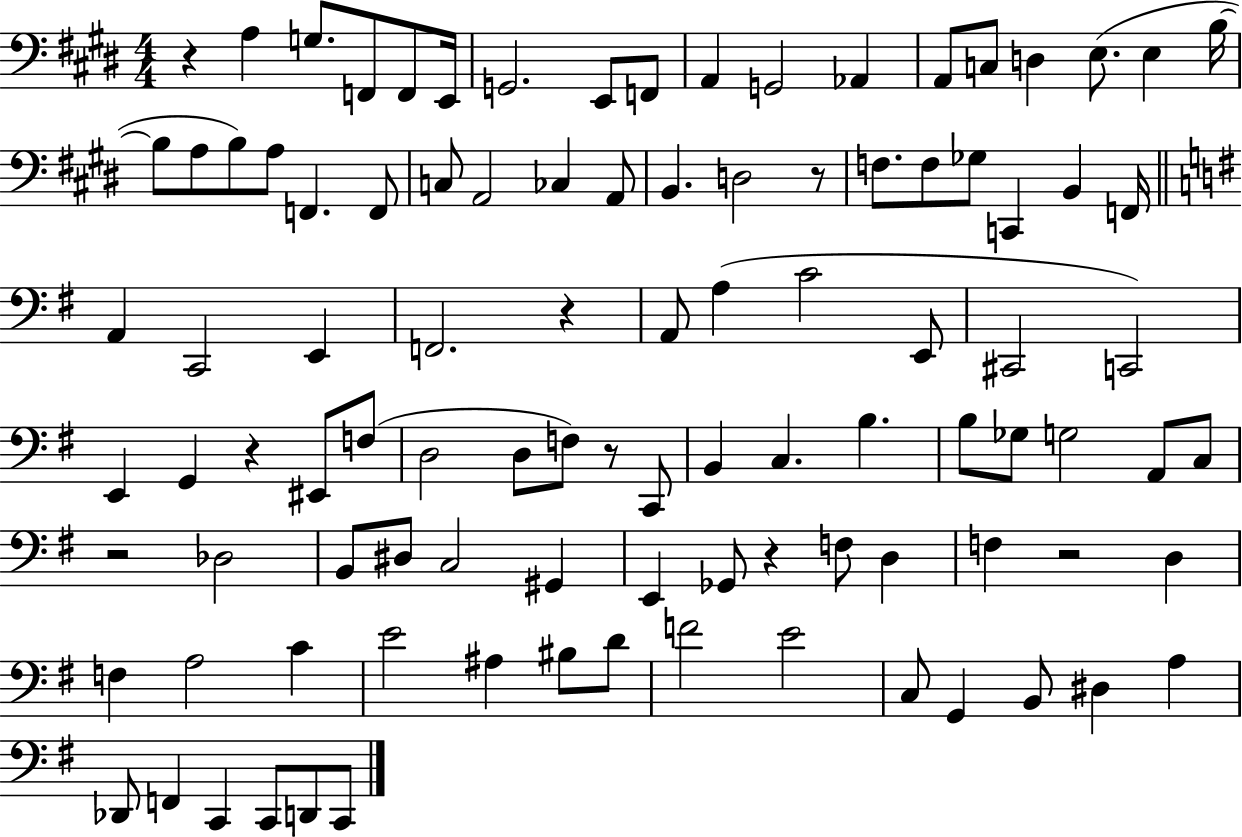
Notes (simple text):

R/q A3/q G3/e. F2/e F2/e E2/s G2/h. E2/e F2/e A2/q G2/h Ab2/q A2/e C3/e D3/q E3/e. E3/q B3/s B3/e A3/e B3/e A3/e F2/q. F2/e C3/e A2/h Cb3/q A2/e B2/q. D3/h R/e F3/e. F3/e Gb3/e C2/q B2/q F2/s A2/q C2/h E2/q F2/h. R/q A2/e A3/q C4/h E2/e C#2/h C2/h E2/q G2/q R/q E#2/e F3/e D3/h D3/e F3/e R/e C2/e B2/q C3/q. B3/q. B3/e Gb3/e G3/h A2/e C3/e R/h Db3/h B2/e D#3/e C3/h G#2/q E2/q Gb2/e R/q F3/e D3/q F3/q R/h D3/q F3/q A3/h C4/q E4/h A#3/q B#3/e D4/e F4/h E4/h C3/e G2/q B2/e D#3/q A3/q Db2/e F2/q C2/q C2/e D2/e C2/e